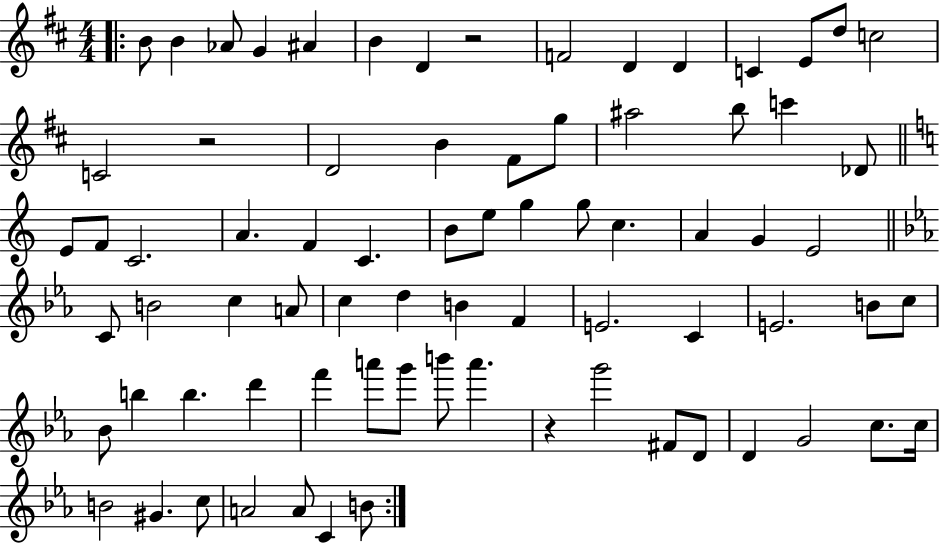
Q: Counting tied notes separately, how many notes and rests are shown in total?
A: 76